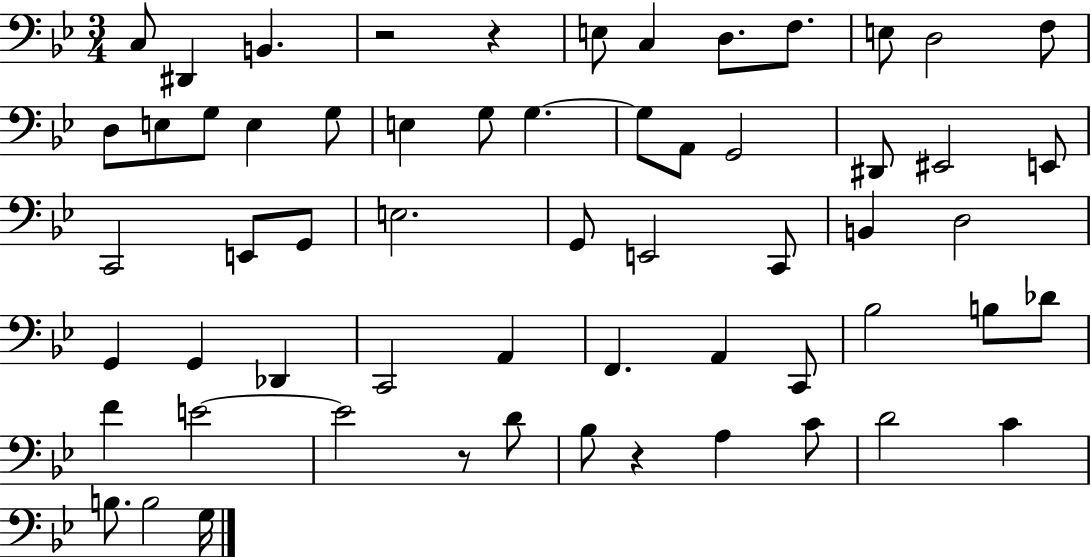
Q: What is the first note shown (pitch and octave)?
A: C3